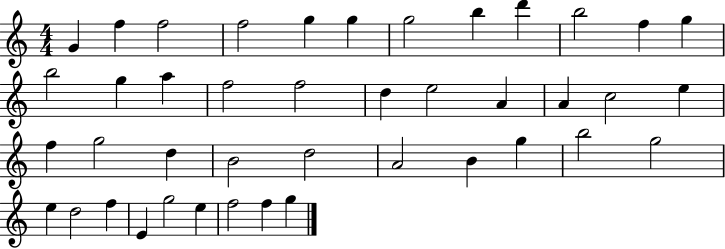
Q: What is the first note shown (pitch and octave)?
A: G4